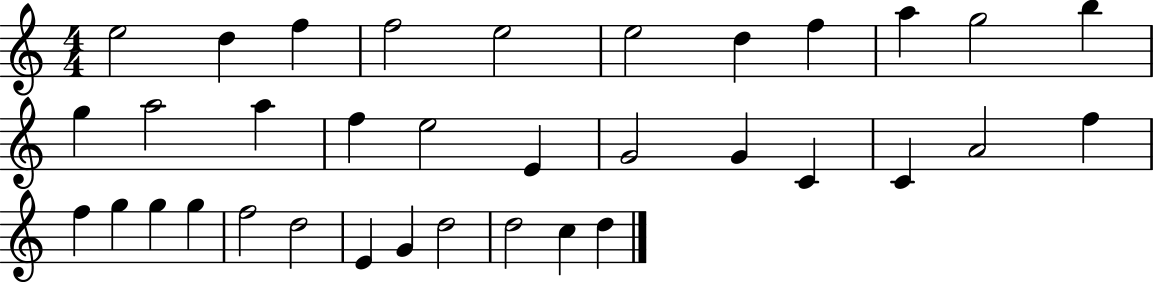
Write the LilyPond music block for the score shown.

{
  \clef treble
  \numericTimeSignature
  \time 4/4
  \key c \major
  e''2 d''4 f''4 | f''2 e''2 | e''2 d''4 f''4 | a''4 g''2 b''4 | \break g''4 a''2 a''4 | f''4 e''2 e'4 | g'2 g'4 c'4 | c'4 a'2 f''4 | \break f''4 g''4 g''4 g''4 | f''2 d''2 | e'4 g'4 d''2 | d''2 c''4 d''4 | \break \bar "|."
}